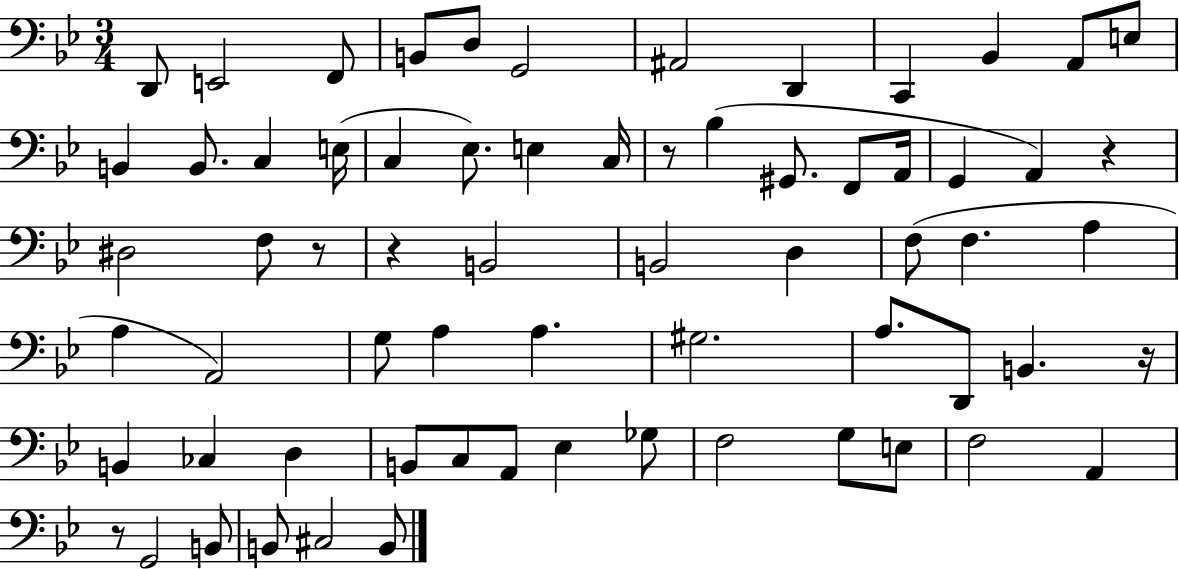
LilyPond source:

{
  \clef bass
  \numericTimeSignature
  \time 3/4
  \key bes \major
  d,8 e,2 f,8 | b,8 d8 g,2 | ais,2 d,4 | c,4 bes,4 a,8 e8 | \break b,4 b,8. c4 e16( | c4 ees8.) e4 c16 | r8 bes4( gis,8. f,8 a,16 | g,4 a,4) r4 | \break dis2 f8 r8 | r4 b,2 | b,2 d4 | f8( f4. a4 | \break a4 a,2) | g8 a4 a4. | gis2. | a8. d,8 b,4. r16 | \break b,4 ces4 d4 | b,8 c8 a,8 ees4 ges8 | f2 g8 e8 | f2 a,4 | \break r8 g,2 b,8 | b,8 cis2 b,8 | \bar "|."
}